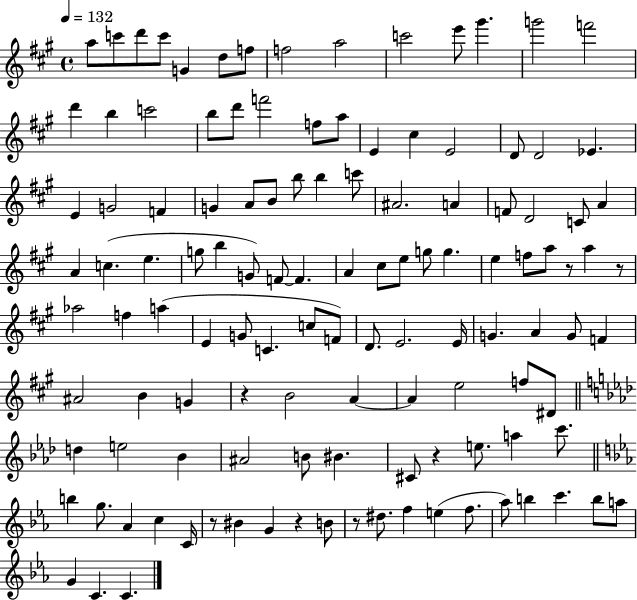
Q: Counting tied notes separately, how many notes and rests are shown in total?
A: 121